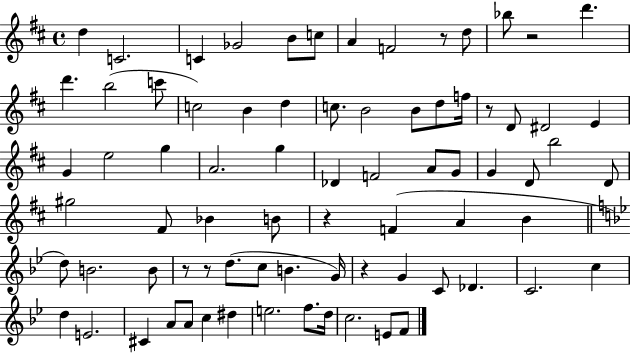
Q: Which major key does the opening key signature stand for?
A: D major